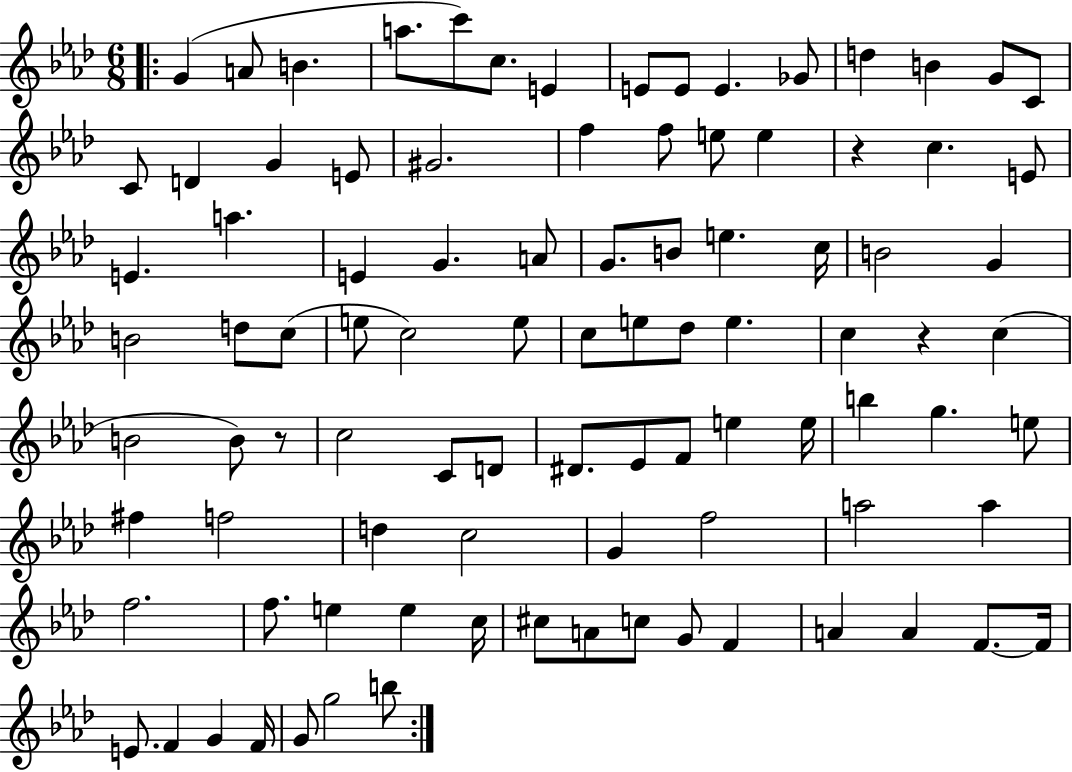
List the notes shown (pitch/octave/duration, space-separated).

G4/q A4/e B4/q. A5/e. C6/e C5/e. E4/q E4/e E4/e E4/q. Gb4/e D5/q B4/q G4/e C4/e C4/e D4/q G4/q E4/e G#4/h. F5/q F5/e E5/e E5/q R/q C5/q. E4/e E4/q. A5/q. E4/q G4/q. A4/e G4/e. B4/e E5/q. C5/s B4/h G4/q B4/h D5/e C5/e E5/e C5/h E5/e C5/e E5/e Db5/e E5/q. C5/q R/q C5/q B4/h B4/e R/e C5/h C4/e D4/e D#4/e. Eb4/e F4/e E5/q E5/s B5/q G5/q. E5/e F#5/q F5/h D5/q C5/h G4/q F5/h A5/h A5/q F5/h. F5/e. E5/q E5/q C5/s C#5/e A4/e C5/e G4/e F4/q A4/q A4/q F4/e. F4/s E4/e. F4/q G4/q F4/s G4/e G5/h B5/e